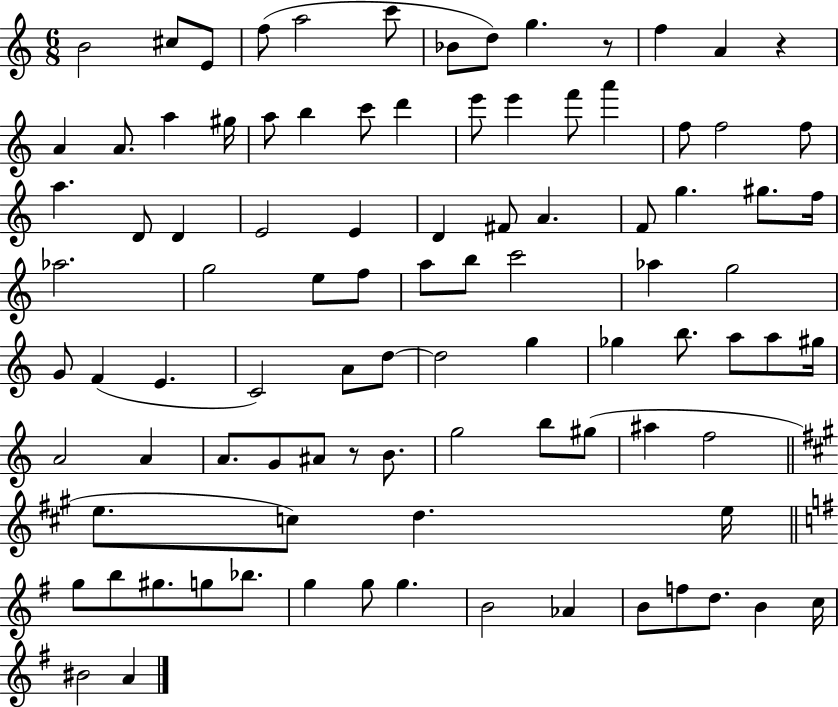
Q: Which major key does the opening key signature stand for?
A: C major